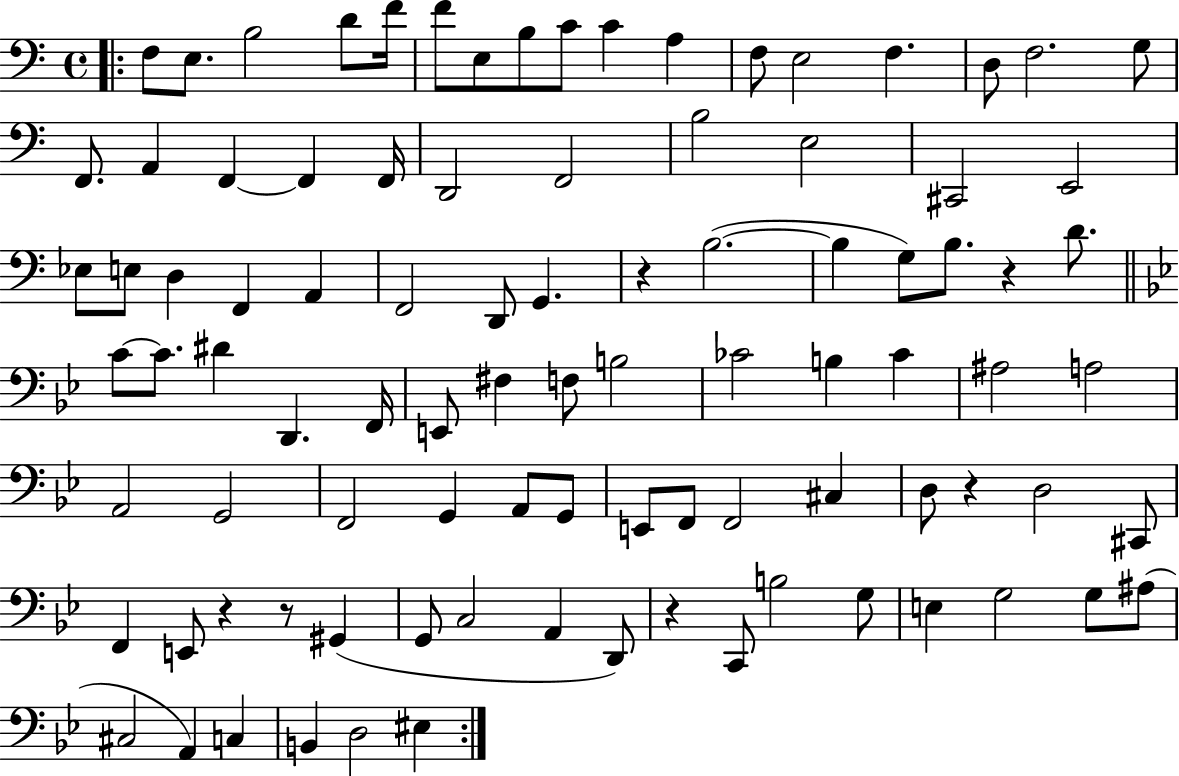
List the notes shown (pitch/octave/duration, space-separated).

F3/e E3/e. B3/h D4/e F4/s F4/e E3/e B3/e C4/e C4/q A3/q F3/e E3/h F3/q. D3/e F3/h. G3/e F2/e. A2/q F2/q F2/q F2/s D2/h F2/h B3/h E3/h C#2/h E2/h Eb3/e E3/e D3/q F2/q A2/q F2/h D2/e G2/q. R/q B3/h. B3/q G3/e B3/e. R/q D4/e. C4/e C4/e. D#4/q D2/q. F2/s E2/e F#3/q F3/e B3/h Cb4/h B3/q Cb4/q A#3/h A3/h A2/h G2/h F2/h G2/q A2/e G2/e E2/e F2/e F2/h C#3/q D3/e R/q D3/h C#2/e F2/q E2/e R/q R/e G#2/q G2/e C3/h A2/q D2/e R/q C2/e B3/h G3/e E3/q G3/h G3/e A#3/e C#3/h A2/q C3/q B2/q D3/h E#3/q